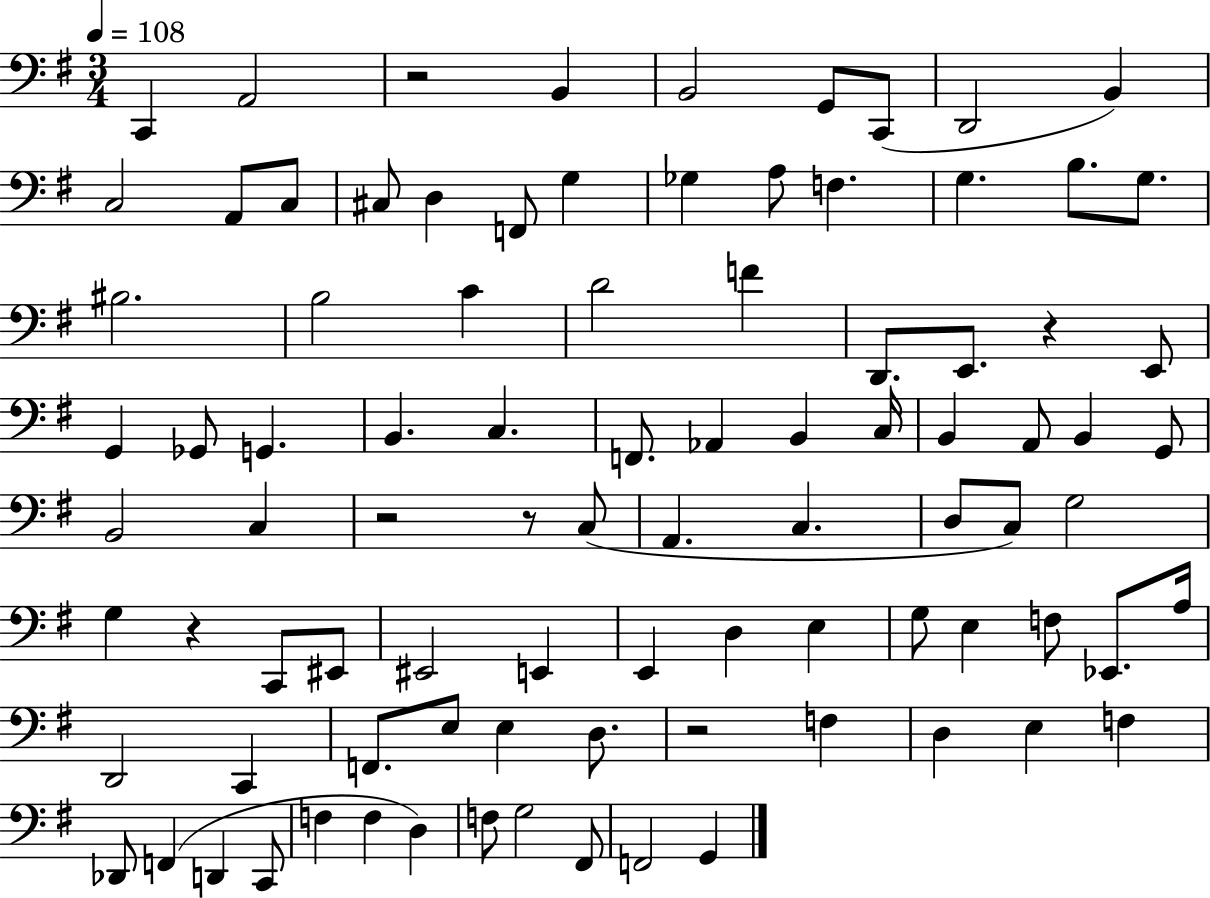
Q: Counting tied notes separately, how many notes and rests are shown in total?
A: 91